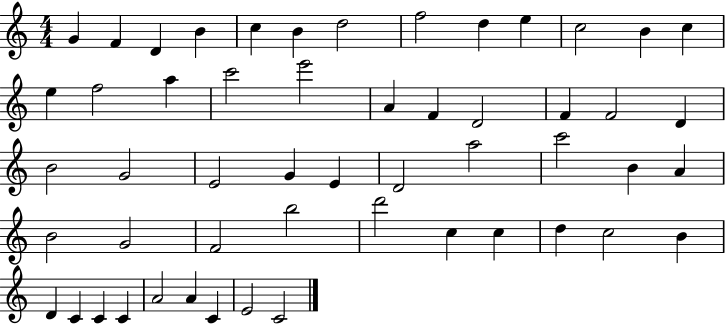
X:1
T:
M:4/4
L:1/8
K:C
G2 F2 D2 B2 | c2 B2 d4 | f4 d2 e2 | c4 B2 c2 |
e2 f4 a2 | c'4 e'4 | A2 F2 D4 | F2 F4 D2 |
B4 G4 | E4 G2 E2 | D4 a4 | c'4 B2 A2 |
B4 G4 | F4 b4 | d'4 c2 c2 | d2 c4 B2 |
D2 C2 C2 C2 | A4 A2 C2 | E4 C4 |]